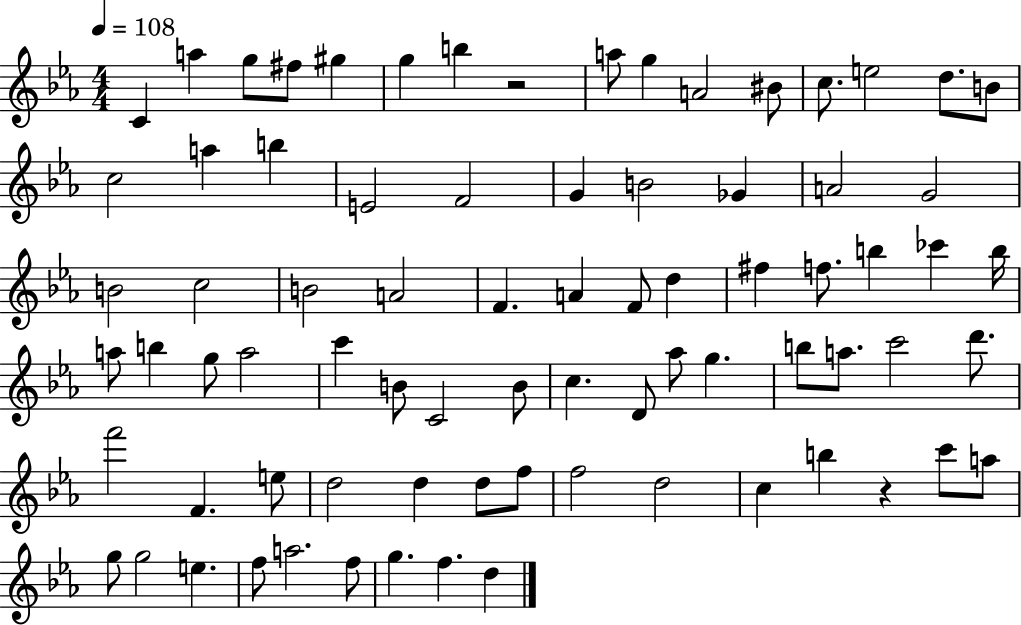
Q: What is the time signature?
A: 4/4